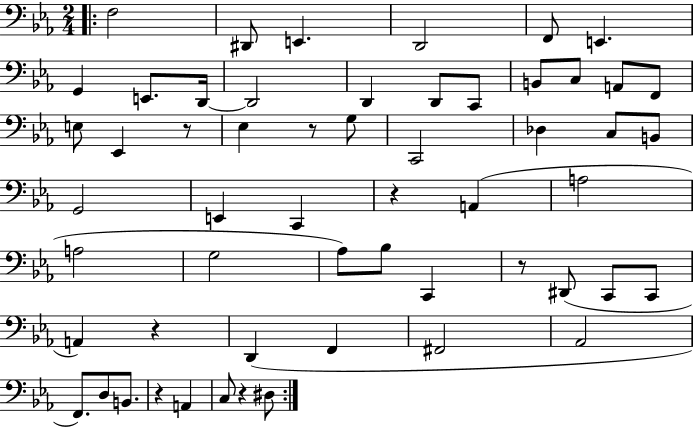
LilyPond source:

{
  \clef bass
  \numericTimeSignature
  \time 2/4
  \key ees \major
  \repeat volta 2 { \bar ".|:" f2 | dis,8 e,4. | d,2 | f,8 e,4. | \break g,4 e,8. d,16~ | d,2 | d,4 d,8 c,8 | b,8 c8 a,8 f,8 | \break e8 ees,4 r8 | ees4 r8 g8 | c,2 | des4 c8 b,8 | \break g,2 | e,4 c,4 | r4 a,4( | a2 | \break a2 | g2 | aes8) bes8 c,4 | r8 dis,8( c,8 c,8 | \break a,4) r4 | d,4( f,4 | fis,2 | aes,2 | \break f,8.) d8 b,8. | r4 a,4 | c8 r4 dis8 | }
}